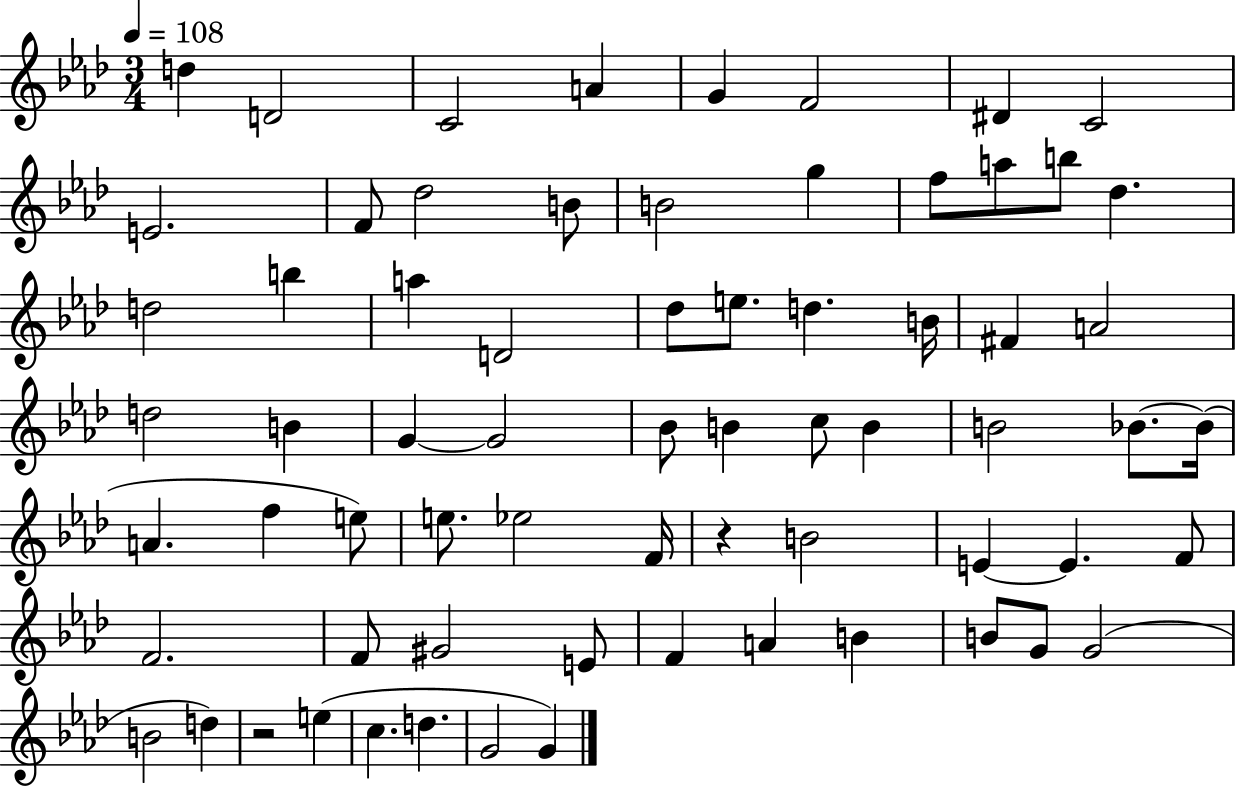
X:1
T:
M:3/4
L:1/8
Q:1/4=108
K:Ab
=d2 =D4 | C4 =A2 | G2 F4 | ^D2 C4 |
=E6 | F d4 =B | =B4 g2 | f =a =b d3 |
=d4 =b2 | =a2 =D4 | d =e3/2 =d3 =B/2 | ^F2 =A4 |
=d4 =B2 | G2- G4 | B =B2 c =B2 | =B4 _B3/2- (_B/2 |
=A3 f2 =e) | =e3/2 _e4 F/2 | z2 =B4 | =E2- =E3 F |
F6 | F ^G4 =E | F2 =A2 =B2 | =B G (G4 |
=B4 =d2) | z4 (=e2 | c3 =d3 | G4 G2) |]